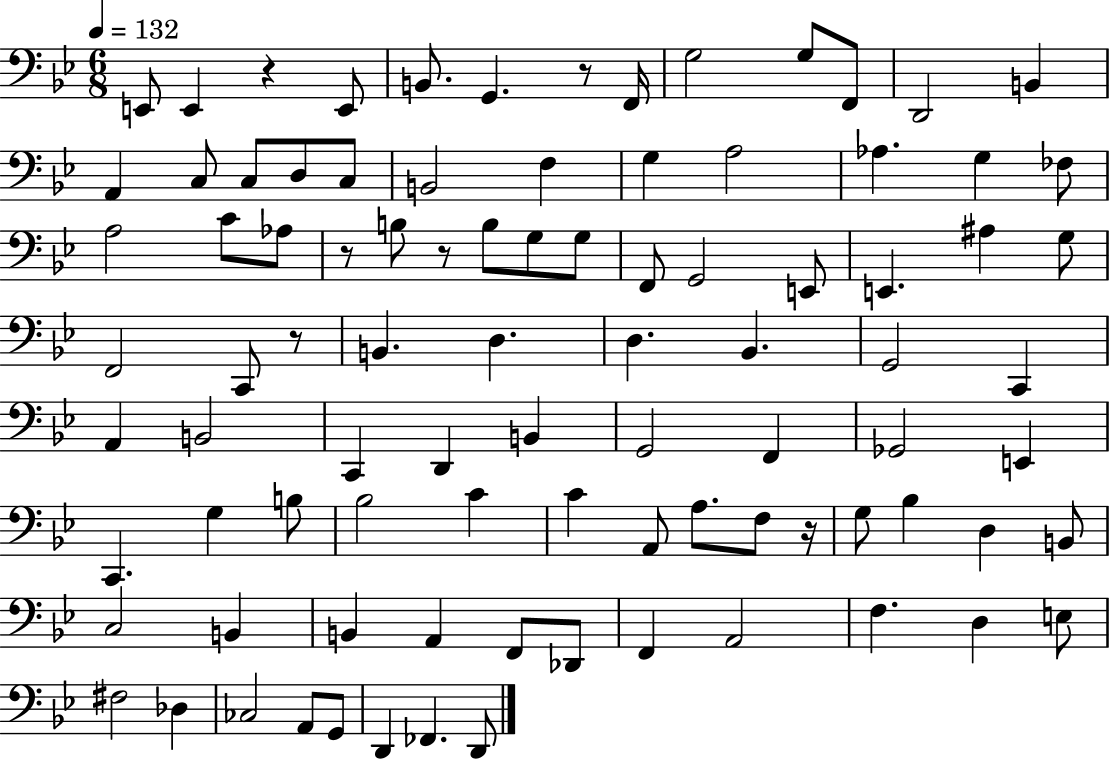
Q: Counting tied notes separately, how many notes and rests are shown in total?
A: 91